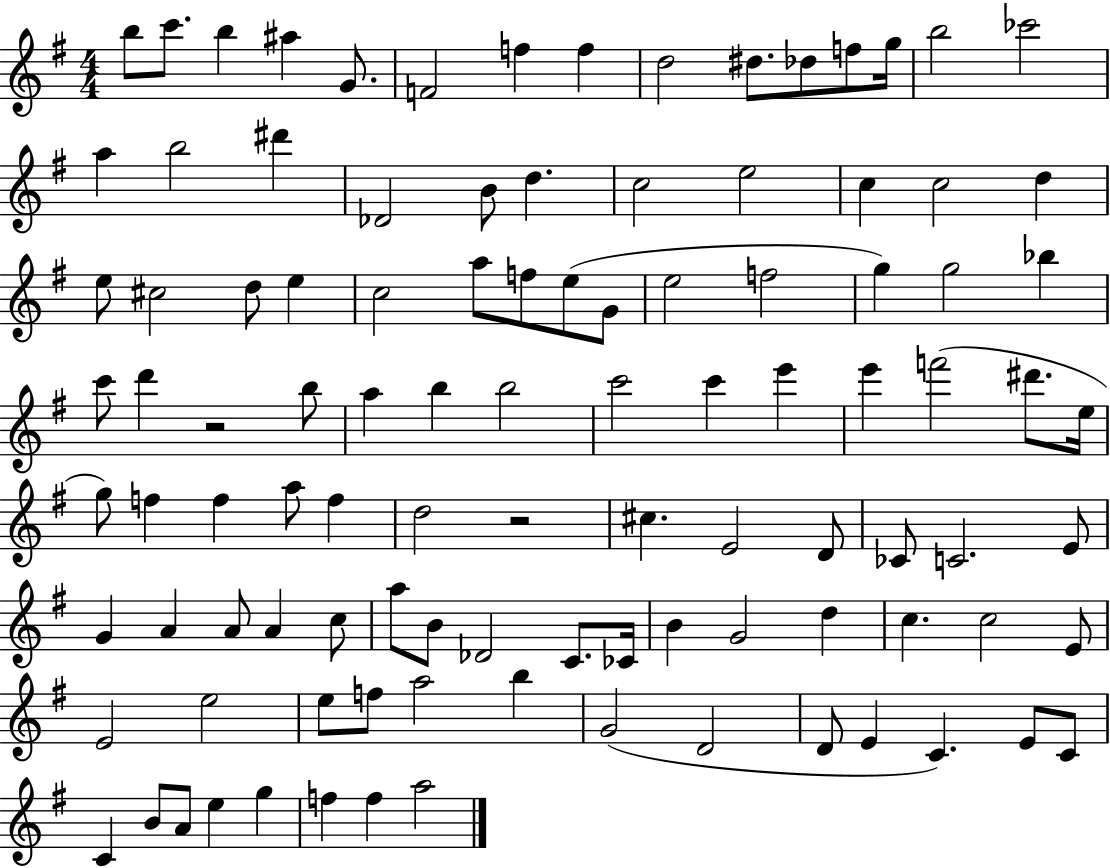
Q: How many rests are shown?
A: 2